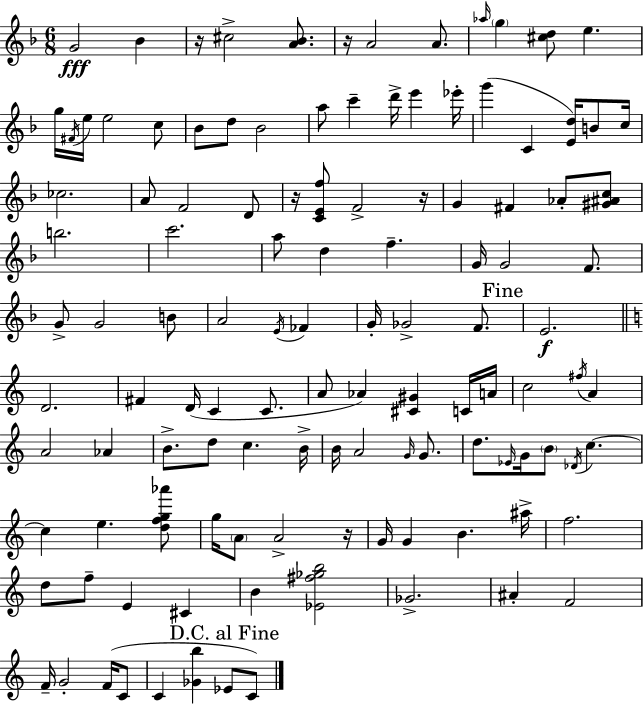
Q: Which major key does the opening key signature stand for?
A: F major